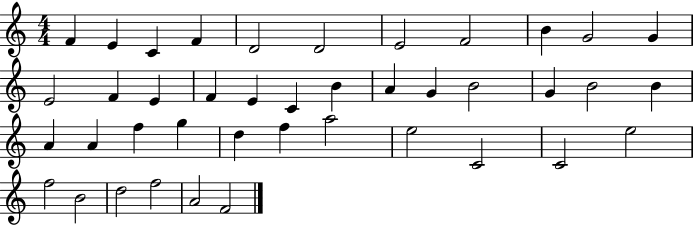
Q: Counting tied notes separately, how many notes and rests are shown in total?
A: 41